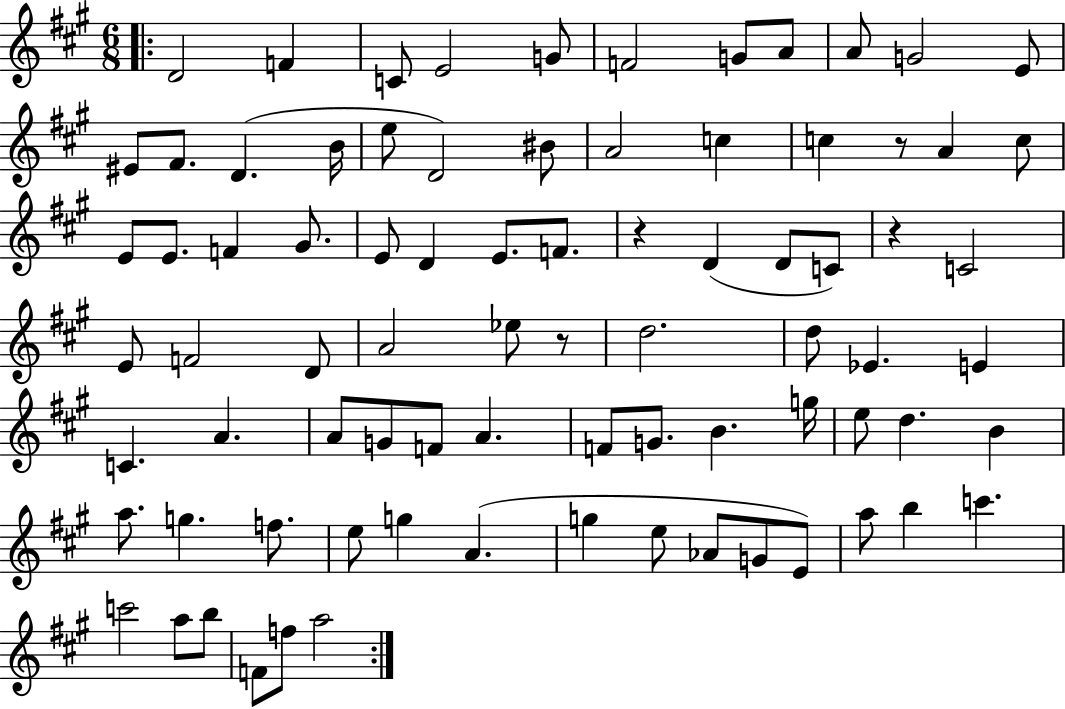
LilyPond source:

{
  \clef treble
  \numericTimeSignature
  \time 6/8
  \key a \major
  \repeat volta 2 { \bar ".|:" d'2 f'4 | c'8 e'2 g'8 | f'2 g'8 a'8 | a'8 g'2 e'8 | \break eis'8 fis'8. d'4.( b'16 | e''8 d'2) bis'8 | a'2 c''4 | c''4 r8 a'4 c''8 | \break e'8 e'8. f'4 gis'8. | e'8 d'4 e'8. f'8. | r4 d'4( d'8 c'8) | r4 c'2 | \break e'8 f'2 d'8 | a'2 ees''8 r8 | d''2. | d''8 ees'4. e'4 | \break c'4. a'4. | a'8 g'8 f'8 a'4. | f'8 g'8. b'4. g''16 | e''8 d''4. b'4 | \break a''8. g''4. f''8. | e''8 g''4 a'4.( | g''4 e''8 aes'8 g'8 e'8) | a''8 b''4 c'''4. | \break c'''2 a''8 b''8 | f'8 f''8 a''2 | }
}